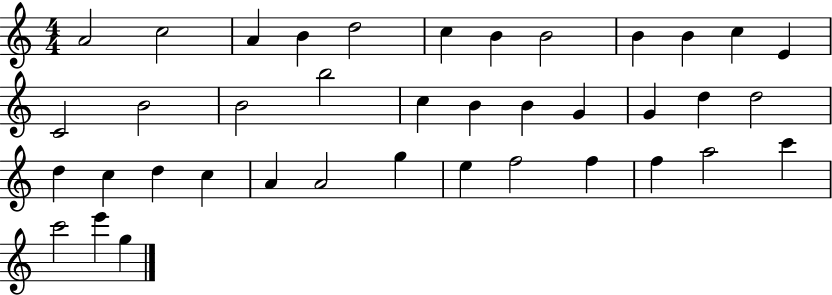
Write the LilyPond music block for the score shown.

{
  \clef treble
  \numericTimeSignature
  \time 4/4
  \key c \major
  a'2 c''2 | a'4 b'4 d''2 | c''4 b'4 b'2 | b'4 b'4 c''4 e'4 | \break c'2 b'2 | b'2 b''2 | c''4 b'4 b'4 g'4 | g'4 d''4 d''2 | \break d''4 c''4 d''4 c''4 | a'4 a'2 g''4 | e''4 f''2 f''4 | f''4 a''2 c'''4 | \break c'''2 e'''4 g''4 | \bar "|."
}